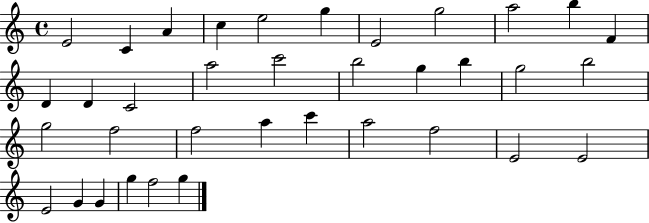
{
  \clef treble
  \time 4/4
  \defaultTimeSignature
  \key c \major
  e'2 c'4 a'4 | c''4 e''2 g''4 | e'2 g''2 | a''2 b''4 f'4 | \break d'4 d'4 c'2 | a''2 c'''2 | b''2 g''4 b''4 | g''2 b''2 | \break g''2 f''2 | f''2 a''4 c'''4 | a''2 f''2 | e'2 e'2 | \break e'2 g'4 g'4 | g''4 f''2 g''4 | \bar "|."
}